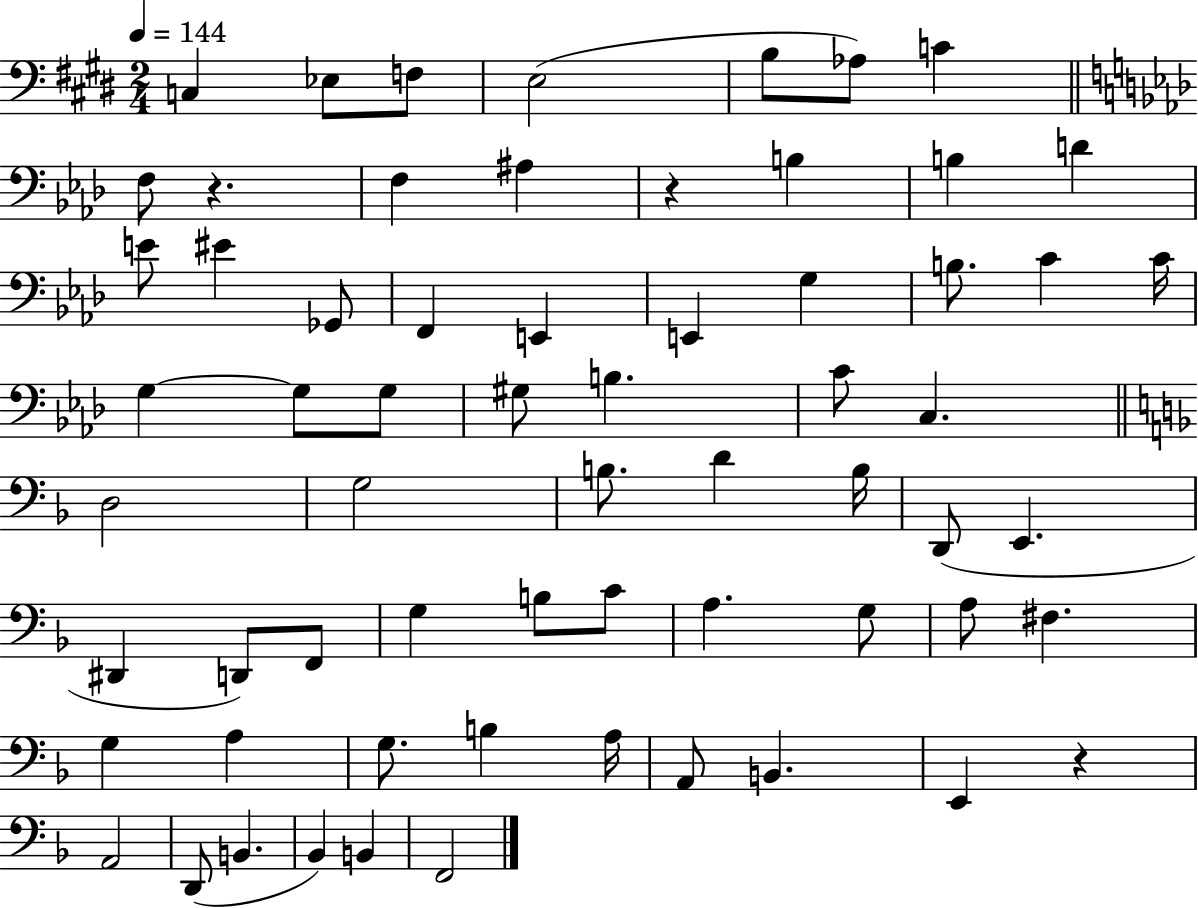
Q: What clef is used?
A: bass